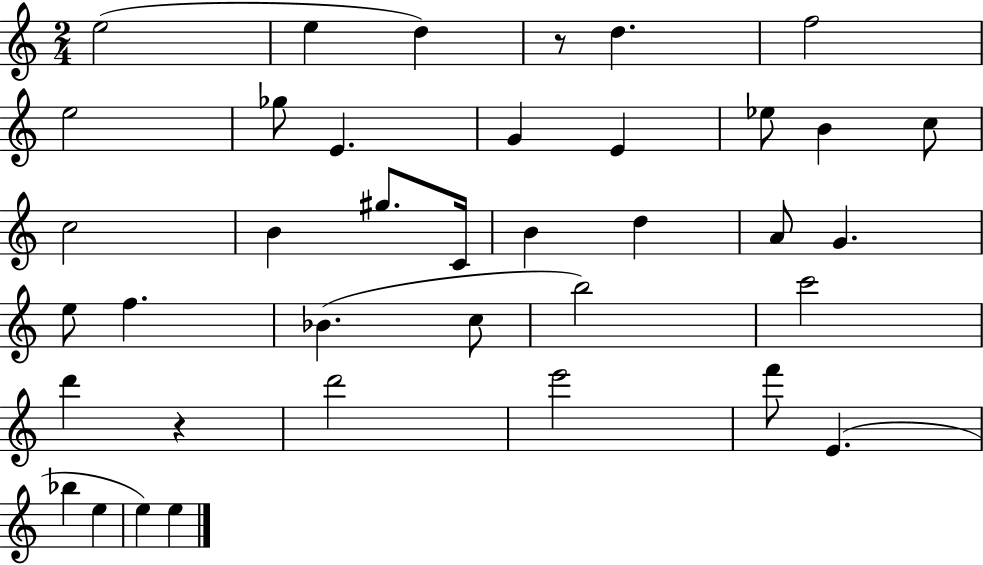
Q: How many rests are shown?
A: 2